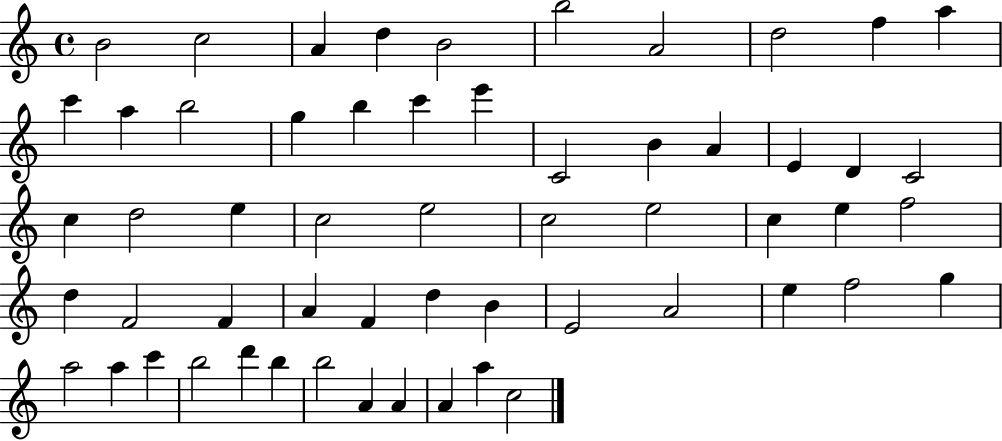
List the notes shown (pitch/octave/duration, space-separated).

B4/h C5/h A4/q D5/q B4/h B5/h A4/h D5/h F5/q A5/q C6/q A5/q B5/h G5/q B5/q C6/q E6/q C4/h B4/q A4/q E4/q D4/q C4/h C5/q D5/h E5/q C5/h E5/h C5/h E5/h C5/q E5/q F5/h D5/q F4/h F4/q A4/q F4/q D5/q B4/q E4/h A4/h E5/q F5/h G5/q A5/h A5/q C6/q B5/h D6/q B5/q B5/h A4/q A4/q A4/q A5/q C5/h